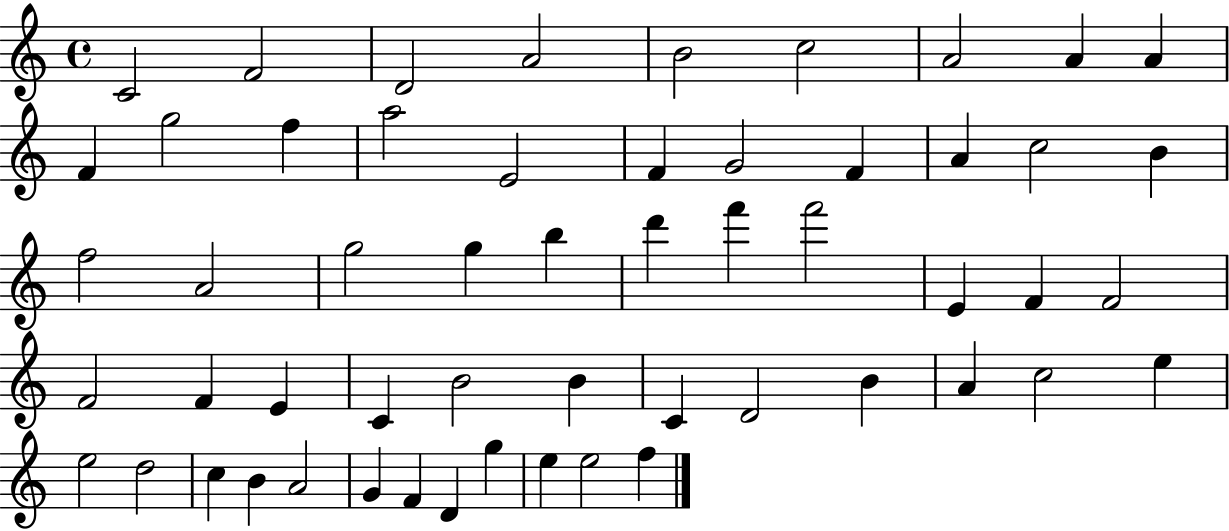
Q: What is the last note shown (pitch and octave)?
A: F5